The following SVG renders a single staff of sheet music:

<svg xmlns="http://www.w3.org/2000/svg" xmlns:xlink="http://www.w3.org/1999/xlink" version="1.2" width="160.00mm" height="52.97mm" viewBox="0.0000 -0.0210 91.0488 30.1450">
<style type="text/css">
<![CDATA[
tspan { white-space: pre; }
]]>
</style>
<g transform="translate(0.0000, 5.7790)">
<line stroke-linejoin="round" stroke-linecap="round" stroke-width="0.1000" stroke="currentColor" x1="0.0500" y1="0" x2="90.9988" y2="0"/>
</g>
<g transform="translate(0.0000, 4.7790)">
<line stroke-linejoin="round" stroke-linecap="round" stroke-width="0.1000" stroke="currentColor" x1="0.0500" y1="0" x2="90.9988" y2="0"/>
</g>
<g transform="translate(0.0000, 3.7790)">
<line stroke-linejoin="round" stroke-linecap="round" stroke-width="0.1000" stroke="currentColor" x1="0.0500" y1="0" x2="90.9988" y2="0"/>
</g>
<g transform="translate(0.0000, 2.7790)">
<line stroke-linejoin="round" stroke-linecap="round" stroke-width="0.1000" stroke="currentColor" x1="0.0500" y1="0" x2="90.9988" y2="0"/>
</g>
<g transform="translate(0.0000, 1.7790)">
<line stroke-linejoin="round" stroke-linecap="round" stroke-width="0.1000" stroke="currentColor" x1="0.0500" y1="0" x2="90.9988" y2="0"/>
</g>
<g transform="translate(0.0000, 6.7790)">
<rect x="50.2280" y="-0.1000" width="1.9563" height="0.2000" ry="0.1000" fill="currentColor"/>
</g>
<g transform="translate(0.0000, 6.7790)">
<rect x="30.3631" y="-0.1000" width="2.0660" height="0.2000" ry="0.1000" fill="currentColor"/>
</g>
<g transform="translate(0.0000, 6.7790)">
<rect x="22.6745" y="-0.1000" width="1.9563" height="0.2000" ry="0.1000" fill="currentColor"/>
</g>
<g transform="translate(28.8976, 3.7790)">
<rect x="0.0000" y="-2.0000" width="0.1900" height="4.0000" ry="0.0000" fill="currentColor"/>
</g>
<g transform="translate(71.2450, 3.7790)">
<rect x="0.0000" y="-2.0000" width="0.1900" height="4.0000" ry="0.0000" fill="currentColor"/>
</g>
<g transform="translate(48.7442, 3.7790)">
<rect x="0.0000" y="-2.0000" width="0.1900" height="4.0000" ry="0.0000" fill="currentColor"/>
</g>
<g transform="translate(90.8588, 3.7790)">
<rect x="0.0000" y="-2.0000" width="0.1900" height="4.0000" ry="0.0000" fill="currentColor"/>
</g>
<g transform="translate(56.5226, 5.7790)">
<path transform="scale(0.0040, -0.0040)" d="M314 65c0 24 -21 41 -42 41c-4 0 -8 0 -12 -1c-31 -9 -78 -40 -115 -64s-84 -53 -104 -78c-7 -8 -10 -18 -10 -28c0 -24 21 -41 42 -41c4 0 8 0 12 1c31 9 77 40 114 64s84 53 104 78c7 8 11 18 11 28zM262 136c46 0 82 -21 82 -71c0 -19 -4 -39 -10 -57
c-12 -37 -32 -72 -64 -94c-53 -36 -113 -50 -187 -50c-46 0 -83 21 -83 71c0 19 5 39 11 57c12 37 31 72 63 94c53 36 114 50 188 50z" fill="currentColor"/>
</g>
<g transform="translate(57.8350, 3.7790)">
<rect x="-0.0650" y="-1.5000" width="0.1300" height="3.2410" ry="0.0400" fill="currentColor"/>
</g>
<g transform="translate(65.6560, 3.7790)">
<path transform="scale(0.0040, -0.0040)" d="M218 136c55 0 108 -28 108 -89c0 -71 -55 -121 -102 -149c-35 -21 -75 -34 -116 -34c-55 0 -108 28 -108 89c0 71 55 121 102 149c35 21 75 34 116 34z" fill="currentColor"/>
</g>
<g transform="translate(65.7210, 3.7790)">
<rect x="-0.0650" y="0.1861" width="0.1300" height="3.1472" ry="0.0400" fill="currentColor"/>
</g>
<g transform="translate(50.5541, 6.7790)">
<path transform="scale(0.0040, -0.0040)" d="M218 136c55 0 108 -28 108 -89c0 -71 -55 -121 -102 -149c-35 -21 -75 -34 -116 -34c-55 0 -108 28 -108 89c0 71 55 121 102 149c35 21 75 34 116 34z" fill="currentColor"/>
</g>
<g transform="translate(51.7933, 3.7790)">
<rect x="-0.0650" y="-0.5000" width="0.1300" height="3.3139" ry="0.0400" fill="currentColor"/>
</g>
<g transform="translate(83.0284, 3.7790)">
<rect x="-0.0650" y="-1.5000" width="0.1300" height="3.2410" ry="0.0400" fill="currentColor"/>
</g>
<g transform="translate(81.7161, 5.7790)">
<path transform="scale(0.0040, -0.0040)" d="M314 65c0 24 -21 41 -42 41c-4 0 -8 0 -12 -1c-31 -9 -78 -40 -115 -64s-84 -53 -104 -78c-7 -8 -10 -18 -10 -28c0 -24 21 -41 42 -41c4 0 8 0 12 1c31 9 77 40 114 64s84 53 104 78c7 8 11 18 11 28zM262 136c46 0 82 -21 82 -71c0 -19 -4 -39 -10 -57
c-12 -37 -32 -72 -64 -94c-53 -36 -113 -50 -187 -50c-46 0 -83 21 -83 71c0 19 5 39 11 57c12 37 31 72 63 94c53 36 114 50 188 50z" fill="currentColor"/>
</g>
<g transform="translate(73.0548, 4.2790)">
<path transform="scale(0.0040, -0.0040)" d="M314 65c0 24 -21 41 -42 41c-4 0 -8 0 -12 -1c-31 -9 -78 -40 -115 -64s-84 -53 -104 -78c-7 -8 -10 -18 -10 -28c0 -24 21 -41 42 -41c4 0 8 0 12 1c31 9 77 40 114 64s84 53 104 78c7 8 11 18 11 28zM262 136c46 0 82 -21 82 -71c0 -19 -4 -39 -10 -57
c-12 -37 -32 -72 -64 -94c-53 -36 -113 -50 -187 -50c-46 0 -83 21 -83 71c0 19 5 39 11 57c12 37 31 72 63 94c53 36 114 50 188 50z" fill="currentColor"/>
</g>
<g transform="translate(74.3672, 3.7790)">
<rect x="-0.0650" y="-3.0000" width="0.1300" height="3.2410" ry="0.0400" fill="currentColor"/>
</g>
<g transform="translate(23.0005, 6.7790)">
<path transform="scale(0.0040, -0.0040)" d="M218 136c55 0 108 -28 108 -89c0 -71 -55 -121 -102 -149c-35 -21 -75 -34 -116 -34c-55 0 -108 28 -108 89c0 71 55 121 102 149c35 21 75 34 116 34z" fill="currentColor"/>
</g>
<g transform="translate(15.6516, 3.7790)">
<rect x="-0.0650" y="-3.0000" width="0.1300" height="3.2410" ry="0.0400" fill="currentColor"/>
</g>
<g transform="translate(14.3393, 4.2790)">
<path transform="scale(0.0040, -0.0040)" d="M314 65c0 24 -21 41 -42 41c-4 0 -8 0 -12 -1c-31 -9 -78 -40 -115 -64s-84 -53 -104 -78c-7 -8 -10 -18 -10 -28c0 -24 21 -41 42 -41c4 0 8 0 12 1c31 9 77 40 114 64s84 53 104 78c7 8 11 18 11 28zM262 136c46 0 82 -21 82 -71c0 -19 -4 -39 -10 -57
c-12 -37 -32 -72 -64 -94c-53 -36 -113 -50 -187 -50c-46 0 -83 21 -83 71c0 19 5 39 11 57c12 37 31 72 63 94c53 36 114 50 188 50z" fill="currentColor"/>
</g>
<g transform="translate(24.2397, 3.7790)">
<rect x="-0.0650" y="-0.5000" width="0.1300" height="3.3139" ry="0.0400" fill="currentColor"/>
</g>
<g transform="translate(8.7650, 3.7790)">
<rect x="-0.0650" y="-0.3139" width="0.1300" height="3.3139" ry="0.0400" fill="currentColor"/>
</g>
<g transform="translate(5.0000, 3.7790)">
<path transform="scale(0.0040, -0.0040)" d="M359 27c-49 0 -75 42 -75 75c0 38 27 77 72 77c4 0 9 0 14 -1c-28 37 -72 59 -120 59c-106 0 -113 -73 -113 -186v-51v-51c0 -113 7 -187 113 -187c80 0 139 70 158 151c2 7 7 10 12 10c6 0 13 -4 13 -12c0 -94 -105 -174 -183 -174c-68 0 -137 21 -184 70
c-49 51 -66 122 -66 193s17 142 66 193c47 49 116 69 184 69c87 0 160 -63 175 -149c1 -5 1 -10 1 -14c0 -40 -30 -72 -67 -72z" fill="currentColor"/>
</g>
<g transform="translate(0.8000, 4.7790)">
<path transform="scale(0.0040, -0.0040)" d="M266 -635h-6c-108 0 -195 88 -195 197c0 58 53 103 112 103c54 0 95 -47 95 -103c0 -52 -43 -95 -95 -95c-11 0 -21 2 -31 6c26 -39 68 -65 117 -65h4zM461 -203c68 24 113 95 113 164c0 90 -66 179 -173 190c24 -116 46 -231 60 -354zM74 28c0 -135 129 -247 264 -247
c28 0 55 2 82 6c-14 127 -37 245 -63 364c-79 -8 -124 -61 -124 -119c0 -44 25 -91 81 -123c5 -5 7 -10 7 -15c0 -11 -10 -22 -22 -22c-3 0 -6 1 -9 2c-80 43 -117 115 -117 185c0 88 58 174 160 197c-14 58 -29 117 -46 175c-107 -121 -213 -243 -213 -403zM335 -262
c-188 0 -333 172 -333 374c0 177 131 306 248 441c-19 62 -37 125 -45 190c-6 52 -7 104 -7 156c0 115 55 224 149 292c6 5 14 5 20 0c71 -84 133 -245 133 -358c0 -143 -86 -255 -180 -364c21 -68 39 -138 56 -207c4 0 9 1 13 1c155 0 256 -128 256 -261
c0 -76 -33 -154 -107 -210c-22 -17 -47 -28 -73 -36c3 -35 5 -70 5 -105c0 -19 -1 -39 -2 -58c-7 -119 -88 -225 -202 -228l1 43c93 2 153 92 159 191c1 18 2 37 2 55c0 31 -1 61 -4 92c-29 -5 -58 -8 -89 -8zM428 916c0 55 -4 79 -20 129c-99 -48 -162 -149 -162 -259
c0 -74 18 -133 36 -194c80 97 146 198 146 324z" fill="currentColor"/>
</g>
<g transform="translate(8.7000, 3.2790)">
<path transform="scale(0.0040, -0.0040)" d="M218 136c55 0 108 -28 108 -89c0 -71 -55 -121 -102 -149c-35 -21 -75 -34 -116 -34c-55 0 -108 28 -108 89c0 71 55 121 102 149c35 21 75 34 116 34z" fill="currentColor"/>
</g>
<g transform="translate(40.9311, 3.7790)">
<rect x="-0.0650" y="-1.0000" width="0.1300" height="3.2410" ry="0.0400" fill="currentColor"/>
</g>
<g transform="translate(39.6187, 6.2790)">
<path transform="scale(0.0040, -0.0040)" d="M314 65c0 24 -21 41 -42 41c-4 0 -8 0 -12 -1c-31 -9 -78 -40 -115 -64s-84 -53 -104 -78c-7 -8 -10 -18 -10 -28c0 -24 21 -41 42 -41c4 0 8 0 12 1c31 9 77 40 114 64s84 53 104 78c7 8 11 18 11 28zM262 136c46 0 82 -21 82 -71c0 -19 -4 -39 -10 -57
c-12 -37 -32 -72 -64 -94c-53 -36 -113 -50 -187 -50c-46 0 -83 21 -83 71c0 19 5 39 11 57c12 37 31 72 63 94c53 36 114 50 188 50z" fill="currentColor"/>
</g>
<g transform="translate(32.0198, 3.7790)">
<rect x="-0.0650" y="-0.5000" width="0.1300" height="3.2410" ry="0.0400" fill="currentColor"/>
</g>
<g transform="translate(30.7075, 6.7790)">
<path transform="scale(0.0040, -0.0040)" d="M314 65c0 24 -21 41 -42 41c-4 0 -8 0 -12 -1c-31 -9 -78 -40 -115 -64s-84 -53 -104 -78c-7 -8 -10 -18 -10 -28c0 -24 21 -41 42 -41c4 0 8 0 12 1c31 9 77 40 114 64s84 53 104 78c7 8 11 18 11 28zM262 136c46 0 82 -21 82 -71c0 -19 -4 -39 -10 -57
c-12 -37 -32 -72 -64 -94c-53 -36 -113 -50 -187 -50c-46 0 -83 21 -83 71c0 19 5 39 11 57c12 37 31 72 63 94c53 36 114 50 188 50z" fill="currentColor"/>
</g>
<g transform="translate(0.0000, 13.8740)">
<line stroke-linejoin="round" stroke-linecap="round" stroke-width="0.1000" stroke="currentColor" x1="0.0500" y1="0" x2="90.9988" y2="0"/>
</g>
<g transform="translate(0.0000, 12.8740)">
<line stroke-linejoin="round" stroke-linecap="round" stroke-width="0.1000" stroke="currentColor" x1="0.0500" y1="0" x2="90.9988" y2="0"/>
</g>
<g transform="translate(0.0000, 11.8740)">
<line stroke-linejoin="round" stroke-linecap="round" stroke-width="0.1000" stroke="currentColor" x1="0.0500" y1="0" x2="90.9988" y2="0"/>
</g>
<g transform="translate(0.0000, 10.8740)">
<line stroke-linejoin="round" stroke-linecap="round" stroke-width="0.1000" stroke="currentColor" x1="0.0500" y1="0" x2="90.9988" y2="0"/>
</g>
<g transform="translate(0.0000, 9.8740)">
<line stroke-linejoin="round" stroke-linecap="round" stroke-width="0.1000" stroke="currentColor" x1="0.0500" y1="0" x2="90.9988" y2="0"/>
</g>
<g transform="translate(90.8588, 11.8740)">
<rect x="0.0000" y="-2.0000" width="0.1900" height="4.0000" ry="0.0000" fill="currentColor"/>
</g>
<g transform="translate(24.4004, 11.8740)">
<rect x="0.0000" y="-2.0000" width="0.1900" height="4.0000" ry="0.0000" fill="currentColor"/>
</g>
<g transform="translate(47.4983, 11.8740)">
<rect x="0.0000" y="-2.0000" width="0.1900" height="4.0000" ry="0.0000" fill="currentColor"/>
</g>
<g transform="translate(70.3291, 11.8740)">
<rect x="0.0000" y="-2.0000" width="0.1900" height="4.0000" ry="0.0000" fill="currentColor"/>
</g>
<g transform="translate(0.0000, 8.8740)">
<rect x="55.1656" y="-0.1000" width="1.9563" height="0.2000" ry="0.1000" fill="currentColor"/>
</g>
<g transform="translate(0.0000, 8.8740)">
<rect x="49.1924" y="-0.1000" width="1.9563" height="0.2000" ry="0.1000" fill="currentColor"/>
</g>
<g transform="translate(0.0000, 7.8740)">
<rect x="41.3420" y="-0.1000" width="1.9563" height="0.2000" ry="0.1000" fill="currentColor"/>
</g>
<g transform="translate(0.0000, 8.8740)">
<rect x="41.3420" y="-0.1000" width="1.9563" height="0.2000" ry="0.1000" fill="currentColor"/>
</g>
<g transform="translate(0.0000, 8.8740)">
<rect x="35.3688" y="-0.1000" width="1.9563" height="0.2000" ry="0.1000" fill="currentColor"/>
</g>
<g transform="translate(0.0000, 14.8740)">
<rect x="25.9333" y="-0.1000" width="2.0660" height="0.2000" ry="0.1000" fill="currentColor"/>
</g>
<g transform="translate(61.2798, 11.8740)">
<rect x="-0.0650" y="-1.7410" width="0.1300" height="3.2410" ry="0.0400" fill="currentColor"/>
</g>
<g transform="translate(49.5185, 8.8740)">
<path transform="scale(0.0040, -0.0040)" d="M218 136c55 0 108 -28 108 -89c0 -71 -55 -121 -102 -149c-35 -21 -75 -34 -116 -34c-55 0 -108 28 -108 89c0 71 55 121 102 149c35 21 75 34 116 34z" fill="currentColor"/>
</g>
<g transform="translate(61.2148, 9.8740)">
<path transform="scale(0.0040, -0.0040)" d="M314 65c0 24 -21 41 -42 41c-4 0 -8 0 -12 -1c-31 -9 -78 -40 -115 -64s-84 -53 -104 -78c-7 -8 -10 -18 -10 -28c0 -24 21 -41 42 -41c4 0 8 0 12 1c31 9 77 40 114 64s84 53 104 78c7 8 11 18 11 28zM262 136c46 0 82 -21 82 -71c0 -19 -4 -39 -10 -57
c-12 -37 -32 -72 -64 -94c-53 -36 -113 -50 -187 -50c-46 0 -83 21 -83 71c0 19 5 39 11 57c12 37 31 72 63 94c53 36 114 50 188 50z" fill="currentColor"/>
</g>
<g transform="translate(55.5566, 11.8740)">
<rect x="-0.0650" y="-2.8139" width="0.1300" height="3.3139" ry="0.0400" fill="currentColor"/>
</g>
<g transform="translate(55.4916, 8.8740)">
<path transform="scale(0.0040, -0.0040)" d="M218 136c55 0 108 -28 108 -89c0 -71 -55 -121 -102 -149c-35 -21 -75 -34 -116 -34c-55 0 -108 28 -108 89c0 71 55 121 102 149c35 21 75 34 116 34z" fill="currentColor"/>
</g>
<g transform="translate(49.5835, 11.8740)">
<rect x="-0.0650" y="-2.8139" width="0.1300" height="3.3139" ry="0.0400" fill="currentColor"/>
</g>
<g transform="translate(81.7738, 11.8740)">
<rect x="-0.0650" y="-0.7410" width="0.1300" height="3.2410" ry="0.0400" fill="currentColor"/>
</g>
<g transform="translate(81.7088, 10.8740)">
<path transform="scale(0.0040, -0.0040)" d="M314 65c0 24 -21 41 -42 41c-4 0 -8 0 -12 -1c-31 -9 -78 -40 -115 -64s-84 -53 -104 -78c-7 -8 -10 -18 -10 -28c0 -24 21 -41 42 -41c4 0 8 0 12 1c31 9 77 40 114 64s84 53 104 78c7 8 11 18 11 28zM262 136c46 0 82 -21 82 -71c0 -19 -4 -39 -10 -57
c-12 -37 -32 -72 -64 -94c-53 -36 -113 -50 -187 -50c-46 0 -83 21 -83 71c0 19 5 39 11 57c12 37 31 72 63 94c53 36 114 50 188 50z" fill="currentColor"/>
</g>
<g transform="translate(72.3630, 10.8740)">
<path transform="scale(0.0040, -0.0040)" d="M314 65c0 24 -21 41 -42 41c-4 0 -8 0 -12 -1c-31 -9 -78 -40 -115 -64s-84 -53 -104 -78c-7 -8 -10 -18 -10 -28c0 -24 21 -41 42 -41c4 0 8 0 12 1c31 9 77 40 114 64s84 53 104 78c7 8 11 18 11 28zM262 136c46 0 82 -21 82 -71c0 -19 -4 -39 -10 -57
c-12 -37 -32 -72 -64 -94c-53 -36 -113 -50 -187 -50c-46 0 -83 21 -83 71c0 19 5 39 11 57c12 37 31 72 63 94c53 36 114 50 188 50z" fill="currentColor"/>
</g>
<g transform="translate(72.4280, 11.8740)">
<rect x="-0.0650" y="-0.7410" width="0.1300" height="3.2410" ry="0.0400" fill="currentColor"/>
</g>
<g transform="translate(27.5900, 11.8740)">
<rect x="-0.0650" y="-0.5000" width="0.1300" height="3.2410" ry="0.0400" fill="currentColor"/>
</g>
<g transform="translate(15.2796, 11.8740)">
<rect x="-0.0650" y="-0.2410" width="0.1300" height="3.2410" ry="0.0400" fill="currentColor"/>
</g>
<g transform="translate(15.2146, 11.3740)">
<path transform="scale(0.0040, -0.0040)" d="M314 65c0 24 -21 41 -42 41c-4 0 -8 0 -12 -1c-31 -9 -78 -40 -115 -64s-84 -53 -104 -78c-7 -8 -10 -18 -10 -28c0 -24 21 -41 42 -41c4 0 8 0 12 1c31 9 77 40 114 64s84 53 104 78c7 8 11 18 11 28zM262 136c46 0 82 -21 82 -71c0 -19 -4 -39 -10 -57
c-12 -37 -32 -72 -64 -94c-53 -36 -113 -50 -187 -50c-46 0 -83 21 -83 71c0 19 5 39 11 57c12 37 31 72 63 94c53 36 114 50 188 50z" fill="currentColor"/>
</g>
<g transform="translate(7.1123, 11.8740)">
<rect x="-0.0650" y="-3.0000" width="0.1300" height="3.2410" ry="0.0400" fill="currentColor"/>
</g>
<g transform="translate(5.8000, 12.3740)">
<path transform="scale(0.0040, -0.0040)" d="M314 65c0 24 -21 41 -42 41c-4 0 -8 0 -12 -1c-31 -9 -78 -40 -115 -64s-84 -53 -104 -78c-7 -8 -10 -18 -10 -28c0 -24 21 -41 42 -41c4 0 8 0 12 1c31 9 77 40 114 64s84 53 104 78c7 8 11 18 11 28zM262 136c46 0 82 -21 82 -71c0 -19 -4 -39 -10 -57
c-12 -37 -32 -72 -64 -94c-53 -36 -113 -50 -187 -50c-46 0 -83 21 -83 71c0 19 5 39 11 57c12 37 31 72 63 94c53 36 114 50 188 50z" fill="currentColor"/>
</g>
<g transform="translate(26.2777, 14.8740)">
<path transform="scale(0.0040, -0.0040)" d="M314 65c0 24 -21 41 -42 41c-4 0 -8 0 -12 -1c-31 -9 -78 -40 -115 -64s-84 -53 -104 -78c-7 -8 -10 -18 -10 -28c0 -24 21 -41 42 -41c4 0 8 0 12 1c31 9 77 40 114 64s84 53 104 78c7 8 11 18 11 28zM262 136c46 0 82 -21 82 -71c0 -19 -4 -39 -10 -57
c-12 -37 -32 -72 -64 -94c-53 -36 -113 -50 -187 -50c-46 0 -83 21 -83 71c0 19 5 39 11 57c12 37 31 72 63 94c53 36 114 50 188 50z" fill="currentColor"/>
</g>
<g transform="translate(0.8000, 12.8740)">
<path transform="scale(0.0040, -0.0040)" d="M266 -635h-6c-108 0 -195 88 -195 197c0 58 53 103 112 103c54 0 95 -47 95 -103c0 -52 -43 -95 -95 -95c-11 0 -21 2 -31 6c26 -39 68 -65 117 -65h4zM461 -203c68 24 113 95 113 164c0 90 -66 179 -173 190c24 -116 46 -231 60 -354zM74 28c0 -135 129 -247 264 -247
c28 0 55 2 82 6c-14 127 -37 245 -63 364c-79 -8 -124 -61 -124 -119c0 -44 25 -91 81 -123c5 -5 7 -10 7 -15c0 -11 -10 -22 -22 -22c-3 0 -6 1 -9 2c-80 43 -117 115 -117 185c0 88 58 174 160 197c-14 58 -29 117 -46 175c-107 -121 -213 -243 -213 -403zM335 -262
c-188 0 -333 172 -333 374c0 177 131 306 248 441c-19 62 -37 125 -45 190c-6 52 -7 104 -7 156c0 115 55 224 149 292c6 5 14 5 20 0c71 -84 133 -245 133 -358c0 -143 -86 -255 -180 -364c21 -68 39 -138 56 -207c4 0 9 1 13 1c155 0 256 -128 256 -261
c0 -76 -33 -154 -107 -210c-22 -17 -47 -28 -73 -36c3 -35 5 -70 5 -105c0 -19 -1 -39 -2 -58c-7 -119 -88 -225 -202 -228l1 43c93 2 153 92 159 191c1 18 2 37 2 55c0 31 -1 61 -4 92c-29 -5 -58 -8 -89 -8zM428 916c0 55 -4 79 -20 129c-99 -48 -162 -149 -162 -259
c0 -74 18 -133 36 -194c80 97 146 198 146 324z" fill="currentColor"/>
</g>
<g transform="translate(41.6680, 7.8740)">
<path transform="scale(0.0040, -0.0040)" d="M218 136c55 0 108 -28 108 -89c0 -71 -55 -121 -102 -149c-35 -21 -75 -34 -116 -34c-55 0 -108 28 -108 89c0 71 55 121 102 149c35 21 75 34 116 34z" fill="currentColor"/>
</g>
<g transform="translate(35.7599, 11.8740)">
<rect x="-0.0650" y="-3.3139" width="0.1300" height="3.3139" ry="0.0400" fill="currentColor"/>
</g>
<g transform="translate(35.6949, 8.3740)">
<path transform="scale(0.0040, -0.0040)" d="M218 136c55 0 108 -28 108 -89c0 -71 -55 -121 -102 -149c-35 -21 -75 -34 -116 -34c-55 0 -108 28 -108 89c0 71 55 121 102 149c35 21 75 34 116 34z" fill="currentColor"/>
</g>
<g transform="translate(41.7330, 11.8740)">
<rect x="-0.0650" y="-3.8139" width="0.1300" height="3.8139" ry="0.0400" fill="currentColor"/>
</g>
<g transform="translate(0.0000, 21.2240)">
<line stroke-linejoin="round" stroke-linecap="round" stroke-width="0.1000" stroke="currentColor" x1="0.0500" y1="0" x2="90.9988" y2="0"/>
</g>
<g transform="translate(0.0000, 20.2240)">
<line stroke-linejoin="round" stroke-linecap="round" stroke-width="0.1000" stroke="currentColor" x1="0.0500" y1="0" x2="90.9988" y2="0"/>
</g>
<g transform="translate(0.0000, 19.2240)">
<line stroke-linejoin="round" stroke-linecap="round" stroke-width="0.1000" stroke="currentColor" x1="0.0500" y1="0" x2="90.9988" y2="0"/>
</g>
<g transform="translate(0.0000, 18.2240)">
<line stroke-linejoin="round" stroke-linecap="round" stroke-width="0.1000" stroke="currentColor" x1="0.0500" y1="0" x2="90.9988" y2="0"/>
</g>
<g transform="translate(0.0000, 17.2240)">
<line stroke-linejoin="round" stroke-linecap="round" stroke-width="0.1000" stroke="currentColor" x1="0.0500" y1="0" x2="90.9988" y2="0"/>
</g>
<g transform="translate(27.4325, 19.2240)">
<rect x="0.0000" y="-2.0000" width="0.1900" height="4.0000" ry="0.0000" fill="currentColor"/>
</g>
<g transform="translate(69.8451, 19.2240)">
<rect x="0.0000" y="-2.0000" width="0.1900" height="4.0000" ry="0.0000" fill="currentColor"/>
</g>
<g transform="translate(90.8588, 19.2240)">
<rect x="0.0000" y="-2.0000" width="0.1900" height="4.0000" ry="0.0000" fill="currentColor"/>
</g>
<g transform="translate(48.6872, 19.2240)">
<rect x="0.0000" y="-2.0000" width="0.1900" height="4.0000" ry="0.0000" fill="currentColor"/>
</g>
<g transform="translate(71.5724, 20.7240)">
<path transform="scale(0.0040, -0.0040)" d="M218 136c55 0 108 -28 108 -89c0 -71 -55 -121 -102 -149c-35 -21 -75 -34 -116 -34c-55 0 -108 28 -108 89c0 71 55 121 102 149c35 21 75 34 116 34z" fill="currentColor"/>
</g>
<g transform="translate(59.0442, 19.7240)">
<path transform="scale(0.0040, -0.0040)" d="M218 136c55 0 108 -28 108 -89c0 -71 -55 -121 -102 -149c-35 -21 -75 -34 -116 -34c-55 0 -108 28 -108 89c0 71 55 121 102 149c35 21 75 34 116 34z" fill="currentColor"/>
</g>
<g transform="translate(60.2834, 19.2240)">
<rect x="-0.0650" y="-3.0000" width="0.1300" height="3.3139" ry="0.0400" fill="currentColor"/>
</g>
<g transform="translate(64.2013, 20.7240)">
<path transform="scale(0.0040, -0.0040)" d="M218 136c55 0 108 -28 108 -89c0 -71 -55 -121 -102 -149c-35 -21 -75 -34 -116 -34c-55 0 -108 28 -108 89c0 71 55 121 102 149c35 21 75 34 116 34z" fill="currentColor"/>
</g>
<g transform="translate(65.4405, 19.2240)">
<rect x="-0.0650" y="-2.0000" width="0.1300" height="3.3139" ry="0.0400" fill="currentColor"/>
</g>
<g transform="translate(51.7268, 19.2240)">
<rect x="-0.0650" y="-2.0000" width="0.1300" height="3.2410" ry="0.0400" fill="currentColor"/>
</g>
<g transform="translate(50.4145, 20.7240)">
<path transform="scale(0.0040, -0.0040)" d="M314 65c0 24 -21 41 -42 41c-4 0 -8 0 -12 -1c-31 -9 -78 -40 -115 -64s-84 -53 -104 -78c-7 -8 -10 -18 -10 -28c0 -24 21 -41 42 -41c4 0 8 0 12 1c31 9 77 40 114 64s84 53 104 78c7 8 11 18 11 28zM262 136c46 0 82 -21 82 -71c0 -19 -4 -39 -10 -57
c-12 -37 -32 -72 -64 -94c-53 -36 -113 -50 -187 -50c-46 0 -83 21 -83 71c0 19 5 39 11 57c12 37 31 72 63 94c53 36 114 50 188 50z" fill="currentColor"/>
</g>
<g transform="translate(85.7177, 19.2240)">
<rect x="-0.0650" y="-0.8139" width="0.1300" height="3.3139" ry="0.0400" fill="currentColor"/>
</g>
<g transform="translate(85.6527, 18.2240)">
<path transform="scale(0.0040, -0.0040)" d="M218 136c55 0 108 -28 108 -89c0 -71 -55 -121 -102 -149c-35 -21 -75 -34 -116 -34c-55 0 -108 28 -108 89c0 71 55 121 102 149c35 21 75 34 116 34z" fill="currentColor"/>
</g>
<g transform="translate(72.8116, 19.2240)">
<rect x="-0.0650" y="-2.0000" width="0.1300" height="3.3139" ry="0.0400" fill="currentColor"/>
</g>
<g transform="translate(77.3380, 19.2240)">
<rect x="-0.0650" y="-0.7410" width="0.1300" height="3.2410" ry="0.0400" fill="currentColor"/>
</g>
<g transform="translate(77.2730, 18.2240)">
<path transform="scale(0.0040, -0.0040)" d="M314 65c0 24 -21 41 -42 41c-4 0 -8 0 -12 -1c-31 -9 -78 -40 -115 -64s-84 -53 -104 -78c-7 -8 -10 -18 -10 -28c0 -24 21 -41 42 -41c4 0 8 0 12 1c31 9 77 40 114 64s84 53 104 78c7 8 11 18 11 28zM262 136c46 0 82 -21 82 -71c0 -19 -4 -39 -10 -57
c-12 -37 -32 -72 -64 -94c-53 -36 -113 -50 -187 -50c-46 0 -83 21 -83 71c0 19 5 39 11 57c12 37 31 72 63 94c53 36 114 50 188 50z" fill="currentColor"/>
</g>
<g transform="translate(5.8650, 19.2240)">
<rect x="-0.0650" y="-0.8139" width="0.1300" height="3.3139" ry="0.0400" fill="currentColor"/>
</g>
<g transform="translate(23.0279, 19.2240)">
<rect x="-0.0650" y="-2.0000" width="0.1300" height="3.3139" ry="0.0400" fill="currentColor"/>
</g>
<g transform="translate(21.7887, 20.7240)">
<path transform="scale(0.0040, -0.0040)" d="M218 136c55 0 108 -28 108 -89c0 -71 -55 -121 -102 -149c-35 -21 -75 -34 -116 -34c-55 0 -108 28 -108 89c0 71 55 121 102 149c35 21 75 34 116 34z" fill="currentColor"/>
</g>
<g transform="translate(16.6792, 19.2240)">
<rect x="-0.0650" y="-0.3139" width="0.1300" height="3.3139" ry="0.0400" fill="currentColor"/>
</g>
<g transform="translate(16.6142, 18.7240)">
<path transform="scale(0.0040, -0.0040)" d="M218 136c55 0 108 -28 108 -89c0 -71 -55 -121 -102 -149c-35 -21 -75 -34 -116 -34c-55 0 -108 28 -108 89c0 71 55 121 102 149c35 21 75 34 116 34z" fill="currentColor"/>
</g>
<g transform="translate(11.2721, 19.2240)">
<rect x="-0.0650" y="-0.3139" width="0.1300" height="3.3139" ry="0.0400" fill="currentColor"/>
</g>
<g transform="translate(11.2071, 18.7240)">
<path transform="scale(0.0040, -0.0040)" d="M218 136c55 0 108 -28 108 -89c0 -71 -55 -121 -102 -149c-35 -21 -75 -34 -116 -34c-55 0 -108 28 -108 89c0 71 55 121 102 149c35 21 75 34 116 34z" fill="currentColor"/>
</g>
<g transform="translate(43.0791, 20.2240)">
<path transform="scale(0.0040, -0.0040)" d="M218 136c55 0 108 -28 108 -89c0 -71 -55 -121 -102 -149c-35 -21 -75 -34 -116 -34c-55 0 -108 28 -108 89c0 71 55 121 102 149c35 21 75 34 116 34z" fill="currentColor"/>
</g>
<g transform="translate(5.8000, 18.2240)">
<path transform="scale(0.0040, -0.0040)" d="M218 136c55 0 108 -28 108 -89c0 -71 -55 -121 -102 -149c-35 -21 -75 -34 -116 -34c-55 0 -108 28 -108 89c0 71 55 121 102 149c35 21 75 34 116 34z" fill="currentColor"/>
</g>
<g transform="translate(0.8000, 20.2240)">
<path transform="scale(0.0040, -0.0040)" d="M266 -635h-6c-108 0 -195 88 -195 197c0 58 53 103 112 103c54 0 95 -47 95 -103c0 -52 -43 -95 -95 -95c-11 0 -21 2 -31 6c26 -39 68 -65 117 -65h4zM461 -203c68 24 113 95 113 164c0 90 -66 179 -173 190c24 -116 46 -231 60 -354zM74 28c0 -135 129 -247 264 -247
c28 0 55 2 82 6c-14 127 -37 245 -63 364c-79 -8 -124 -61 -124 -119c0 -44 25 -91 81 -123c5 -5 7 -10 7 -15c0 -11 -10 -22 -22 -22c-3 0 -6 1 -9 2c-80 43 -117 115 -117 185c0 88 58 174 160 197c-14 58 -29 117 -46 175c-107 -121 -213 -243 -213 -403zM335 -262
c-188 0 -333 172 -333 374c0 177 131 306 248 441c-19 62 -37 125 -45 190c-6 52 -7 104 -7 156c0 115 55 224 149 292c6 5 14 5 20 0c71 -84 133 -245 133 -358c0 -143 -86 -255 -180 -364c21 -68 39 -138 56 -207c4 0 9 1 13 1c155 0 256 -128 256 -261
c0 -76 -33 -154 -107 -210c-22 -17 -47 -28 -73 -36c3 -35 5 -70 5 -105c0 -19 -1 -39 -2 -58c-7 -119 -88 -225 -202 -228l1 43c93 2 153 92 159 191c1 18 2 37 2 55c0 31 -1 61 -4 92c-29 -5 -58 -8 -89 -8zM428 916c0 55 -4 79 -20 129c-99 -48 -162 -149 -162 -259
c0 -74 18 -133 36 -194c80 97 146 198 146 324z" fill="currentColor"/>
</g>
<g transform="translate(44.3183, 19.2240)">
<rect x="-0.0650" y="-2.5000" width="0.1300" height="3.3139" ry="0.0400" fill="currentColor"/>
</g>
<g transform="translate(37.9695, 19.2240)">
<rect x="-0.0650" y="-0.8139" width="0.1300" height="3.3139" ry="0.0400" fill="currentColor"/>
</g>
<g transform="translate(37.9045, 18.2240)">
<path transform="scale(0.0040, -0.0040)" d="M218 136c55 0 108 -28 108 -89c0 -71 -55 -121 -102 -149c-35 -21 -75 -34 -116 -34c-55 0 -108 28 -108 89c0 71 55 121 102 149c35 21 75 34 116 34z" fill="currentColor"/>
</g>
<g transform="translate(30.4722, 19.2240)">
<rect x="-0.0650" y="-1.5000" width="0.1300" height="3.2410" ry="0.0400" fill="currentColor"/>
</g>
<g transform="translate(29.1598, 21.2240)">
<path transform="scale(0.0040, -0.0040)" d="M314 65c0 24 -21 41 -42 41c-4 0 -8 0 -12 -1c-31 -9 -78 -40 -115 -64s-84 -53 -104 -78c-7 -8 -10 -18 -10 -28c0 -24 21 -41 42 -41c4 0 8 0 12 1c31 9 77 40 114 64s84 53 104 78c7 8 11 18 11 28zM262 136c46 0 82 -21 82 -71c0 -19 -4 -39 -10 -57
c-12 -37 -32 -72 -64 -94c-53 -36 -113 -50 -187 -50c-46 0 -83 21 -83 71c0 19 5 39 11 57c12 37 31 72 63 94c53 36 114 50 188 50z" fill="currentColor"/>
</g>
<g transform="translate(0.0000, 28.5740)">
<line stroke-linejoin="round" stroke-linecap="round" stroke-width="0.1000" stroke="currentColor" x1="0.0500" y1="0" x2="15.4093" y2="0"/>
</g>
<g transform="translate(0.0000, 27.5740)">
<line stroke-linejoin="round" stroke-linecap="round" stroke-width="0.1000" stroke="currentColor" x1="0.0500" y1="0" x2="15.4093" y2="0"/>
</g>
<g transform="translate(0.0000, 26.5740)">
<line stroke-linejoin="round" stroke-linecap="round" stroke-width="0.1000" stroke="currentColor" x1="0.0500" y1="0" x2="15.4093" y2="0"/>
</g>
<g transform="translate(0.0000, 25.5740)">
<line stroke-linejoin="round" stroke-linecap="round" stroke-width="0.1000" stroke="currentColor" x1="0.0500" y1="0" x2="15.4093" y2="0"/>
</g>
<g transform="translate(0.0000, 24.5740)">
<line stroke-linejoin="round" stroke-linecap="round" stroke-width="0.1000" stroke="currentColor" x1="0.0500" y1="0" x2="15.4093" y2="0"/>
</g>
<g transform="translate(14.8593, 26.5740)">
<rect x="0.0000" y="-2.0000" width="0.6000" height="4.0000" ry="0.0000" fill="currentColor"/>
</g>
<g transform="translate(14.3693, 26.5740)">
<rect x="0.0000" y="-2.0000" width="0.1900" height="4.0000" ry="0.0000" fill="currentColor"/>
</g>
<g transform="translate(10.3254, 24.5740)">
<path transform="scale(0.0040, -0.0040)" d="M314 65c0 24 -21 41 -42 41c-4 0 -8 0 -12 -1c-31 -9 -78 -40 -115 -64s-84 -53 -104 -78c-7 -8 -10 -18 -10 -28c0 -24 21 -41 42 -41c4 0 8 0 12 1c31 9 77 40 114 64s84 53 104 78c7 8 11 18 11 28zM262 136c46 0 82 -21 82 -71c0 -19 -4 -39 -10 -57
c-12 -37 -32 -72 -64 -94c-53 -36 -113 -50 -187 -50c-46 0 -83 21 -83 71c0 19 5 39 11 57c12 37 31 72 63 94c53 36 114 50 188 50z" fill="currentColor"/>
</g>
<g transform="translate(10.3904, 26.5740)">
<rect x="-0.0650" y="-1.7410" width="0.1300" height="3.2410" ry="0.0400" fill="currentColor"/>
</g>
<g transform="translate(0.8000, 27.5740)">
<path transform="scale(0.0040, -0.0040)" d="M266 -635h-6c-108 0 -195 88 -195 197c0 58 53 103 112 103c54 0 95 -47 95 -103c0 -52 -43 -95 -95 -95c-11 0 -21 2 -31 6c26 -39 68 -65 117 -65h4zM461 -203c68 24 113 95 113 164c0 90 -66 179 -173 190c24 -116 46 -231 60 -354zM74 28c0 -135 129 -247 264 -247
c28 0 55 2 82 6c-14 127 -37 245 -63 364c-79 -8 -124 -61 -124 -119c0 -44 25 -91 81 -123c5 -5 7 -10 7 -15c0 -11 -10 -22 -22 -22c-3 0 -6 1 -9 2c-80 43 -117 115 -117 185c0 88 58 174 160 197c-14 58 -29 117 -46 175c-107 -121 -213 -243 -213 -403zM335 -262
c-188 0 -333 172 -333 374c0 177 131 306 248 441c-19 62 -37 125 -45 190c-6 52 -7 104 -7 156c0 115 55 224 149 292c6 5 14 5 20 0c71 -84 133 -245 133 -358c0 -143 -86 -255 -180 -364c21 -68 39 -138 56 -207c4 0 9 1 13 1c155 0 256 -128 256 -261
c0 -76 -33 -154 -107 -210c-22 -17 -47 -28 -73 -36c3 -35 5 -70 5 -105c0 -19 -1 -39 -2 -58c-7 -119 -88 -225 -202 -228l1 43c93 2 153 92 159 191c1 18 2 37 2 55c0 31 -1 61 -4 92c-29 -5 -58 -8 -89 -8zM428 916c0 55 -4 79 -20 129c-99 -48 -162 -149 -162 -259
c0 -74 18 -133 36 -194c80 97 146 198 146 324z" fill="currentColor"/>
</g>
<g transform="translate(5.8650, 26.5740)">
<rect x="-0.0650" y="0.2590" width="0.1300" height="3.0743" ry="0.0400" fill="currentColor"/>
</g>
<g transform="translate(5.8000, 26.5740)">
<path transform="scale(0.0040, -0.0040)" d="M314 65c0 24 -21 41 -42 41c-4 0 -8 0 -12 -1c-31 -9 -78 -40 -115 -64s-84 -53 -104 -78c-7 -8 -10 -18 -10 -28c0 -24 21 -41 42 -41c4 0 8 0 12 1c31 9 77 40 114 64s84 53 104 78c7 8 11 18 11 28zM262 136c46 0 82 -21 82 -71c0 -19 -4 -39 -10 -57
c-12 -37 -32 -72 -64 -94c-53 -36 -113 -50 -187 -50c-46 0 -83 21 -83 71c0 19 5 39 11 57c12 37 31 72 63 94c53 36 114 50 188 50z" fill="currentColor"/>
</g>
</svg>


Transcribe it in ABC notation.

X:1
T:
M:C
L:1/8
K:C
c2 A4 C2 | C4 D4 | C2 E4 B2 | A4 E4 |
A4 c4 | C4 b2 c'2 | a2 a2 f4 | d4 d4 |
d2 c2 c2 F2 | E4 d2 G2 | F4 A2 F2 | F2 d4 d2 |
B4 f4 |]